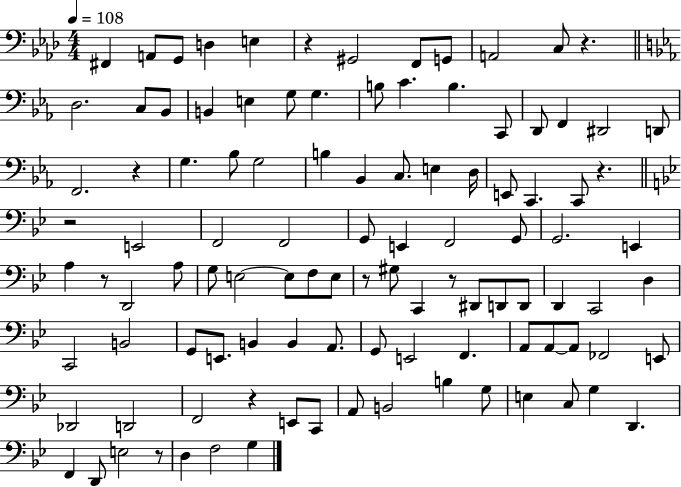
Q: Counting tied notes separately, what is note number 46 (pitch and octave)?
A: E2